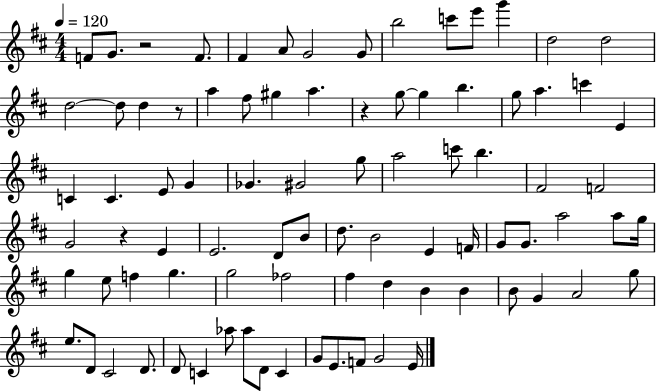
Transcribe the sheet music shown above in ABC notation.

X:1
T:
M:4/4
L:1/8
Q:1/4=120
K:D
=F G3/2 z4 =F3/2 | F2 A G4 G | b4 =c' e' g'2 | d4 d4 |
d4- d d2 z | a2 f ^g2 a3 | z2 g- g2 b3 | g a3 =c'2 E2 |
=C2 =C3 E G2 | _G3 ^G4 =g | a4 =c' b3 | F4 =F4 |
G4 z2 E2 | E6 D B | d3/2 B4 E2 =F/2 | G G3/2 a4 a g/2 |
g2 e =f2 g3 | g4 _f4 | f2 d2 B2 B2 | B G2 A4 g |
e3/2 D C4 D3/2 | D =C2 _a _a D =C2 | G E3/2 =F G4 E/2 |]